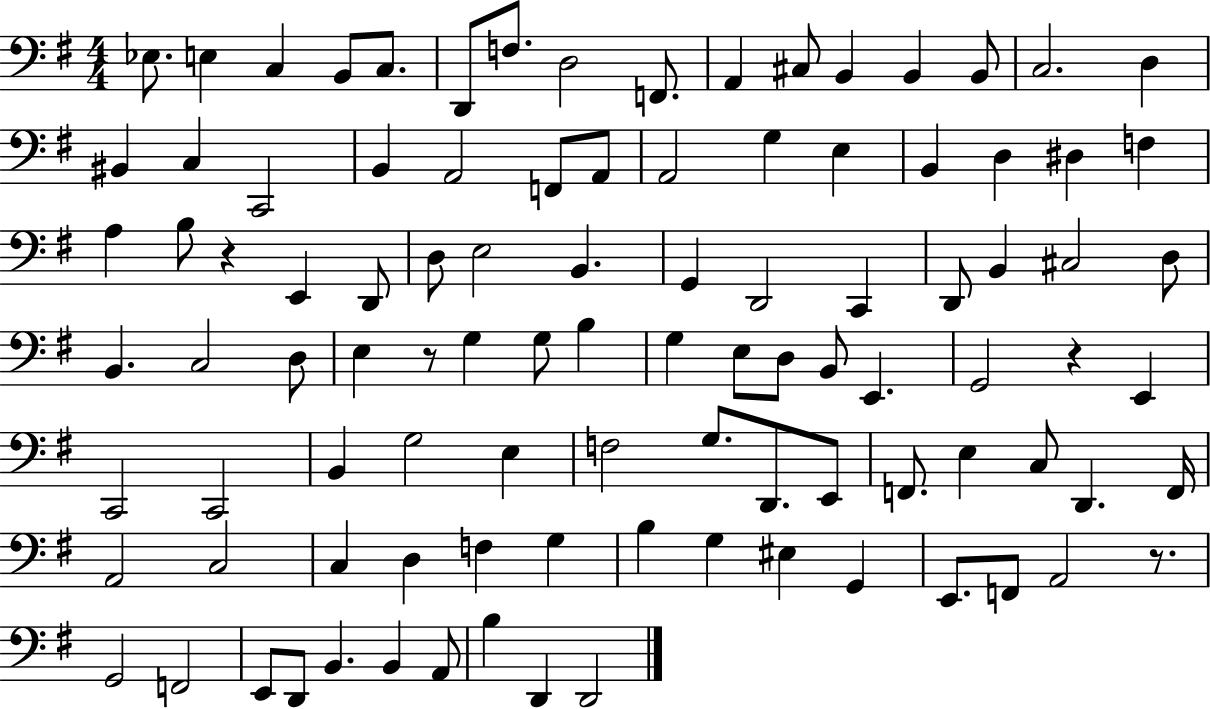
Eb3/e. E3/q C3/q B2/e C3/e. D2/e F3/e. D3/h F2/e. A2/q C#3/e B2/q B2/q B2/e C3/h. D3/q B#2/q C3/q C2/h B2/q A2/h F2/e A2/e A2/h G3/q E3/q B2/q D3/q D#3/q F3/q A3/q B3/e R/q E2/q D2/e D3/e E3/h B2/q. G2/q D2/h C2/q D2/e B2/q C#3/h D3/e B2/q. C3/h D3/e E3/q R/e G3/q G3/e B3/q G3/q E3/e D3/e B2/e E2/q. G2/h R/q E2/q C2/h C2/h B2/q G3/h E3/q F3/h G3/e. D2/e. E2/e F2/e. E3/q C3/e D2/q. F2/s A2/h C3/h C3/q D3/q F3/q G3/q B3/q G3/q E#3/q G2/q E2/e. F2/e A2/h R/e. G2/h F2/h E2/e D2/e B2/q. B2/q A2/e B3/q D2/q D2/h